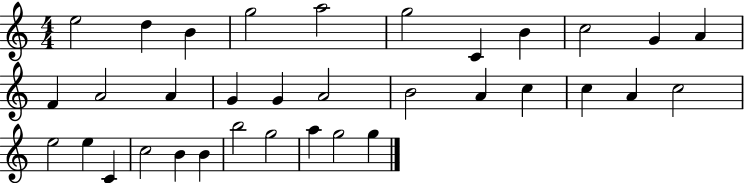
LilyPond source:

{
  \clef treble
  \numericTimeSignature
  \time 4/4
  \key c \major
  e''2 d''4 b'4 | g''2 a''2 | g''2 c'4 b'4 | c''2 g'4 a'4 | \break f'4 a'2 a'4 | g'4 g'4 a'2 | b'2 a'4 c''4 | c''4 a'4 c''2 | \break e''2 e''4 c'4 | c''2 b'4 b'4 | b''2 g''2 | a''4 g''2 g''4 | \break \bar "|."
}